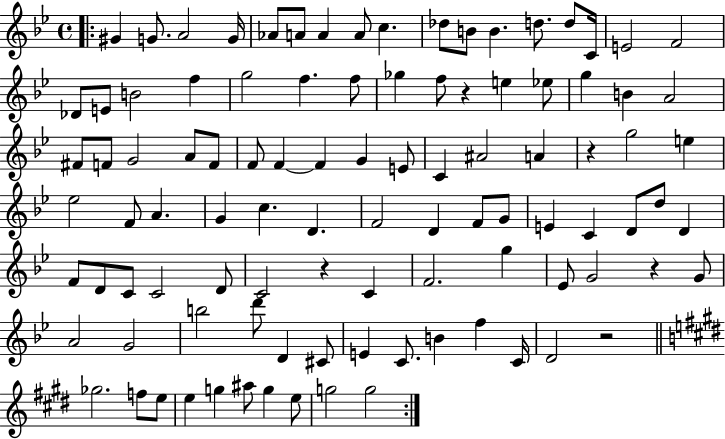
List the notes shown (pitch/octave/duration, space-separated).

G#4/q G4/e. A4/h G4/s Ab4/e A4/e A4/q A4/e C5/q. Db5/e B4/e B4/q. D5/e. D5/e C4/s E4/h F4/h Db4/e E4/e B4/h F5/q G5/h F5/q. F5/e Gb5/q F5/e R/q E5/q Eb5/e G5/q B4/q A4/h F#4/e F4/e G4/h A4/e F4/e F4/e F4/q F4/q G4/q E4/e C4/q A#4/h A4/q R/q G5/h E5/q Eb5/h F4/e A4/q. G4/q C5/q. D4/q. F4/h D4/q F4/e G4/e E4/q C4/q D4/e D5/e D4/q F4/e D4/e C4/e C4/h D4/e C4/h R/q C4/q F4/h. G5/q Eb4/e G4/h R/q G4/e A4/h G4/h B5/h D6/e D4/q C#4/e E4/q C4/e. B4/q F5/q C4/s D4/h R/h Gb5/h. F5/e E5/e E5/q G5/q A#5/e G5/q E5/e G5/h G5/h